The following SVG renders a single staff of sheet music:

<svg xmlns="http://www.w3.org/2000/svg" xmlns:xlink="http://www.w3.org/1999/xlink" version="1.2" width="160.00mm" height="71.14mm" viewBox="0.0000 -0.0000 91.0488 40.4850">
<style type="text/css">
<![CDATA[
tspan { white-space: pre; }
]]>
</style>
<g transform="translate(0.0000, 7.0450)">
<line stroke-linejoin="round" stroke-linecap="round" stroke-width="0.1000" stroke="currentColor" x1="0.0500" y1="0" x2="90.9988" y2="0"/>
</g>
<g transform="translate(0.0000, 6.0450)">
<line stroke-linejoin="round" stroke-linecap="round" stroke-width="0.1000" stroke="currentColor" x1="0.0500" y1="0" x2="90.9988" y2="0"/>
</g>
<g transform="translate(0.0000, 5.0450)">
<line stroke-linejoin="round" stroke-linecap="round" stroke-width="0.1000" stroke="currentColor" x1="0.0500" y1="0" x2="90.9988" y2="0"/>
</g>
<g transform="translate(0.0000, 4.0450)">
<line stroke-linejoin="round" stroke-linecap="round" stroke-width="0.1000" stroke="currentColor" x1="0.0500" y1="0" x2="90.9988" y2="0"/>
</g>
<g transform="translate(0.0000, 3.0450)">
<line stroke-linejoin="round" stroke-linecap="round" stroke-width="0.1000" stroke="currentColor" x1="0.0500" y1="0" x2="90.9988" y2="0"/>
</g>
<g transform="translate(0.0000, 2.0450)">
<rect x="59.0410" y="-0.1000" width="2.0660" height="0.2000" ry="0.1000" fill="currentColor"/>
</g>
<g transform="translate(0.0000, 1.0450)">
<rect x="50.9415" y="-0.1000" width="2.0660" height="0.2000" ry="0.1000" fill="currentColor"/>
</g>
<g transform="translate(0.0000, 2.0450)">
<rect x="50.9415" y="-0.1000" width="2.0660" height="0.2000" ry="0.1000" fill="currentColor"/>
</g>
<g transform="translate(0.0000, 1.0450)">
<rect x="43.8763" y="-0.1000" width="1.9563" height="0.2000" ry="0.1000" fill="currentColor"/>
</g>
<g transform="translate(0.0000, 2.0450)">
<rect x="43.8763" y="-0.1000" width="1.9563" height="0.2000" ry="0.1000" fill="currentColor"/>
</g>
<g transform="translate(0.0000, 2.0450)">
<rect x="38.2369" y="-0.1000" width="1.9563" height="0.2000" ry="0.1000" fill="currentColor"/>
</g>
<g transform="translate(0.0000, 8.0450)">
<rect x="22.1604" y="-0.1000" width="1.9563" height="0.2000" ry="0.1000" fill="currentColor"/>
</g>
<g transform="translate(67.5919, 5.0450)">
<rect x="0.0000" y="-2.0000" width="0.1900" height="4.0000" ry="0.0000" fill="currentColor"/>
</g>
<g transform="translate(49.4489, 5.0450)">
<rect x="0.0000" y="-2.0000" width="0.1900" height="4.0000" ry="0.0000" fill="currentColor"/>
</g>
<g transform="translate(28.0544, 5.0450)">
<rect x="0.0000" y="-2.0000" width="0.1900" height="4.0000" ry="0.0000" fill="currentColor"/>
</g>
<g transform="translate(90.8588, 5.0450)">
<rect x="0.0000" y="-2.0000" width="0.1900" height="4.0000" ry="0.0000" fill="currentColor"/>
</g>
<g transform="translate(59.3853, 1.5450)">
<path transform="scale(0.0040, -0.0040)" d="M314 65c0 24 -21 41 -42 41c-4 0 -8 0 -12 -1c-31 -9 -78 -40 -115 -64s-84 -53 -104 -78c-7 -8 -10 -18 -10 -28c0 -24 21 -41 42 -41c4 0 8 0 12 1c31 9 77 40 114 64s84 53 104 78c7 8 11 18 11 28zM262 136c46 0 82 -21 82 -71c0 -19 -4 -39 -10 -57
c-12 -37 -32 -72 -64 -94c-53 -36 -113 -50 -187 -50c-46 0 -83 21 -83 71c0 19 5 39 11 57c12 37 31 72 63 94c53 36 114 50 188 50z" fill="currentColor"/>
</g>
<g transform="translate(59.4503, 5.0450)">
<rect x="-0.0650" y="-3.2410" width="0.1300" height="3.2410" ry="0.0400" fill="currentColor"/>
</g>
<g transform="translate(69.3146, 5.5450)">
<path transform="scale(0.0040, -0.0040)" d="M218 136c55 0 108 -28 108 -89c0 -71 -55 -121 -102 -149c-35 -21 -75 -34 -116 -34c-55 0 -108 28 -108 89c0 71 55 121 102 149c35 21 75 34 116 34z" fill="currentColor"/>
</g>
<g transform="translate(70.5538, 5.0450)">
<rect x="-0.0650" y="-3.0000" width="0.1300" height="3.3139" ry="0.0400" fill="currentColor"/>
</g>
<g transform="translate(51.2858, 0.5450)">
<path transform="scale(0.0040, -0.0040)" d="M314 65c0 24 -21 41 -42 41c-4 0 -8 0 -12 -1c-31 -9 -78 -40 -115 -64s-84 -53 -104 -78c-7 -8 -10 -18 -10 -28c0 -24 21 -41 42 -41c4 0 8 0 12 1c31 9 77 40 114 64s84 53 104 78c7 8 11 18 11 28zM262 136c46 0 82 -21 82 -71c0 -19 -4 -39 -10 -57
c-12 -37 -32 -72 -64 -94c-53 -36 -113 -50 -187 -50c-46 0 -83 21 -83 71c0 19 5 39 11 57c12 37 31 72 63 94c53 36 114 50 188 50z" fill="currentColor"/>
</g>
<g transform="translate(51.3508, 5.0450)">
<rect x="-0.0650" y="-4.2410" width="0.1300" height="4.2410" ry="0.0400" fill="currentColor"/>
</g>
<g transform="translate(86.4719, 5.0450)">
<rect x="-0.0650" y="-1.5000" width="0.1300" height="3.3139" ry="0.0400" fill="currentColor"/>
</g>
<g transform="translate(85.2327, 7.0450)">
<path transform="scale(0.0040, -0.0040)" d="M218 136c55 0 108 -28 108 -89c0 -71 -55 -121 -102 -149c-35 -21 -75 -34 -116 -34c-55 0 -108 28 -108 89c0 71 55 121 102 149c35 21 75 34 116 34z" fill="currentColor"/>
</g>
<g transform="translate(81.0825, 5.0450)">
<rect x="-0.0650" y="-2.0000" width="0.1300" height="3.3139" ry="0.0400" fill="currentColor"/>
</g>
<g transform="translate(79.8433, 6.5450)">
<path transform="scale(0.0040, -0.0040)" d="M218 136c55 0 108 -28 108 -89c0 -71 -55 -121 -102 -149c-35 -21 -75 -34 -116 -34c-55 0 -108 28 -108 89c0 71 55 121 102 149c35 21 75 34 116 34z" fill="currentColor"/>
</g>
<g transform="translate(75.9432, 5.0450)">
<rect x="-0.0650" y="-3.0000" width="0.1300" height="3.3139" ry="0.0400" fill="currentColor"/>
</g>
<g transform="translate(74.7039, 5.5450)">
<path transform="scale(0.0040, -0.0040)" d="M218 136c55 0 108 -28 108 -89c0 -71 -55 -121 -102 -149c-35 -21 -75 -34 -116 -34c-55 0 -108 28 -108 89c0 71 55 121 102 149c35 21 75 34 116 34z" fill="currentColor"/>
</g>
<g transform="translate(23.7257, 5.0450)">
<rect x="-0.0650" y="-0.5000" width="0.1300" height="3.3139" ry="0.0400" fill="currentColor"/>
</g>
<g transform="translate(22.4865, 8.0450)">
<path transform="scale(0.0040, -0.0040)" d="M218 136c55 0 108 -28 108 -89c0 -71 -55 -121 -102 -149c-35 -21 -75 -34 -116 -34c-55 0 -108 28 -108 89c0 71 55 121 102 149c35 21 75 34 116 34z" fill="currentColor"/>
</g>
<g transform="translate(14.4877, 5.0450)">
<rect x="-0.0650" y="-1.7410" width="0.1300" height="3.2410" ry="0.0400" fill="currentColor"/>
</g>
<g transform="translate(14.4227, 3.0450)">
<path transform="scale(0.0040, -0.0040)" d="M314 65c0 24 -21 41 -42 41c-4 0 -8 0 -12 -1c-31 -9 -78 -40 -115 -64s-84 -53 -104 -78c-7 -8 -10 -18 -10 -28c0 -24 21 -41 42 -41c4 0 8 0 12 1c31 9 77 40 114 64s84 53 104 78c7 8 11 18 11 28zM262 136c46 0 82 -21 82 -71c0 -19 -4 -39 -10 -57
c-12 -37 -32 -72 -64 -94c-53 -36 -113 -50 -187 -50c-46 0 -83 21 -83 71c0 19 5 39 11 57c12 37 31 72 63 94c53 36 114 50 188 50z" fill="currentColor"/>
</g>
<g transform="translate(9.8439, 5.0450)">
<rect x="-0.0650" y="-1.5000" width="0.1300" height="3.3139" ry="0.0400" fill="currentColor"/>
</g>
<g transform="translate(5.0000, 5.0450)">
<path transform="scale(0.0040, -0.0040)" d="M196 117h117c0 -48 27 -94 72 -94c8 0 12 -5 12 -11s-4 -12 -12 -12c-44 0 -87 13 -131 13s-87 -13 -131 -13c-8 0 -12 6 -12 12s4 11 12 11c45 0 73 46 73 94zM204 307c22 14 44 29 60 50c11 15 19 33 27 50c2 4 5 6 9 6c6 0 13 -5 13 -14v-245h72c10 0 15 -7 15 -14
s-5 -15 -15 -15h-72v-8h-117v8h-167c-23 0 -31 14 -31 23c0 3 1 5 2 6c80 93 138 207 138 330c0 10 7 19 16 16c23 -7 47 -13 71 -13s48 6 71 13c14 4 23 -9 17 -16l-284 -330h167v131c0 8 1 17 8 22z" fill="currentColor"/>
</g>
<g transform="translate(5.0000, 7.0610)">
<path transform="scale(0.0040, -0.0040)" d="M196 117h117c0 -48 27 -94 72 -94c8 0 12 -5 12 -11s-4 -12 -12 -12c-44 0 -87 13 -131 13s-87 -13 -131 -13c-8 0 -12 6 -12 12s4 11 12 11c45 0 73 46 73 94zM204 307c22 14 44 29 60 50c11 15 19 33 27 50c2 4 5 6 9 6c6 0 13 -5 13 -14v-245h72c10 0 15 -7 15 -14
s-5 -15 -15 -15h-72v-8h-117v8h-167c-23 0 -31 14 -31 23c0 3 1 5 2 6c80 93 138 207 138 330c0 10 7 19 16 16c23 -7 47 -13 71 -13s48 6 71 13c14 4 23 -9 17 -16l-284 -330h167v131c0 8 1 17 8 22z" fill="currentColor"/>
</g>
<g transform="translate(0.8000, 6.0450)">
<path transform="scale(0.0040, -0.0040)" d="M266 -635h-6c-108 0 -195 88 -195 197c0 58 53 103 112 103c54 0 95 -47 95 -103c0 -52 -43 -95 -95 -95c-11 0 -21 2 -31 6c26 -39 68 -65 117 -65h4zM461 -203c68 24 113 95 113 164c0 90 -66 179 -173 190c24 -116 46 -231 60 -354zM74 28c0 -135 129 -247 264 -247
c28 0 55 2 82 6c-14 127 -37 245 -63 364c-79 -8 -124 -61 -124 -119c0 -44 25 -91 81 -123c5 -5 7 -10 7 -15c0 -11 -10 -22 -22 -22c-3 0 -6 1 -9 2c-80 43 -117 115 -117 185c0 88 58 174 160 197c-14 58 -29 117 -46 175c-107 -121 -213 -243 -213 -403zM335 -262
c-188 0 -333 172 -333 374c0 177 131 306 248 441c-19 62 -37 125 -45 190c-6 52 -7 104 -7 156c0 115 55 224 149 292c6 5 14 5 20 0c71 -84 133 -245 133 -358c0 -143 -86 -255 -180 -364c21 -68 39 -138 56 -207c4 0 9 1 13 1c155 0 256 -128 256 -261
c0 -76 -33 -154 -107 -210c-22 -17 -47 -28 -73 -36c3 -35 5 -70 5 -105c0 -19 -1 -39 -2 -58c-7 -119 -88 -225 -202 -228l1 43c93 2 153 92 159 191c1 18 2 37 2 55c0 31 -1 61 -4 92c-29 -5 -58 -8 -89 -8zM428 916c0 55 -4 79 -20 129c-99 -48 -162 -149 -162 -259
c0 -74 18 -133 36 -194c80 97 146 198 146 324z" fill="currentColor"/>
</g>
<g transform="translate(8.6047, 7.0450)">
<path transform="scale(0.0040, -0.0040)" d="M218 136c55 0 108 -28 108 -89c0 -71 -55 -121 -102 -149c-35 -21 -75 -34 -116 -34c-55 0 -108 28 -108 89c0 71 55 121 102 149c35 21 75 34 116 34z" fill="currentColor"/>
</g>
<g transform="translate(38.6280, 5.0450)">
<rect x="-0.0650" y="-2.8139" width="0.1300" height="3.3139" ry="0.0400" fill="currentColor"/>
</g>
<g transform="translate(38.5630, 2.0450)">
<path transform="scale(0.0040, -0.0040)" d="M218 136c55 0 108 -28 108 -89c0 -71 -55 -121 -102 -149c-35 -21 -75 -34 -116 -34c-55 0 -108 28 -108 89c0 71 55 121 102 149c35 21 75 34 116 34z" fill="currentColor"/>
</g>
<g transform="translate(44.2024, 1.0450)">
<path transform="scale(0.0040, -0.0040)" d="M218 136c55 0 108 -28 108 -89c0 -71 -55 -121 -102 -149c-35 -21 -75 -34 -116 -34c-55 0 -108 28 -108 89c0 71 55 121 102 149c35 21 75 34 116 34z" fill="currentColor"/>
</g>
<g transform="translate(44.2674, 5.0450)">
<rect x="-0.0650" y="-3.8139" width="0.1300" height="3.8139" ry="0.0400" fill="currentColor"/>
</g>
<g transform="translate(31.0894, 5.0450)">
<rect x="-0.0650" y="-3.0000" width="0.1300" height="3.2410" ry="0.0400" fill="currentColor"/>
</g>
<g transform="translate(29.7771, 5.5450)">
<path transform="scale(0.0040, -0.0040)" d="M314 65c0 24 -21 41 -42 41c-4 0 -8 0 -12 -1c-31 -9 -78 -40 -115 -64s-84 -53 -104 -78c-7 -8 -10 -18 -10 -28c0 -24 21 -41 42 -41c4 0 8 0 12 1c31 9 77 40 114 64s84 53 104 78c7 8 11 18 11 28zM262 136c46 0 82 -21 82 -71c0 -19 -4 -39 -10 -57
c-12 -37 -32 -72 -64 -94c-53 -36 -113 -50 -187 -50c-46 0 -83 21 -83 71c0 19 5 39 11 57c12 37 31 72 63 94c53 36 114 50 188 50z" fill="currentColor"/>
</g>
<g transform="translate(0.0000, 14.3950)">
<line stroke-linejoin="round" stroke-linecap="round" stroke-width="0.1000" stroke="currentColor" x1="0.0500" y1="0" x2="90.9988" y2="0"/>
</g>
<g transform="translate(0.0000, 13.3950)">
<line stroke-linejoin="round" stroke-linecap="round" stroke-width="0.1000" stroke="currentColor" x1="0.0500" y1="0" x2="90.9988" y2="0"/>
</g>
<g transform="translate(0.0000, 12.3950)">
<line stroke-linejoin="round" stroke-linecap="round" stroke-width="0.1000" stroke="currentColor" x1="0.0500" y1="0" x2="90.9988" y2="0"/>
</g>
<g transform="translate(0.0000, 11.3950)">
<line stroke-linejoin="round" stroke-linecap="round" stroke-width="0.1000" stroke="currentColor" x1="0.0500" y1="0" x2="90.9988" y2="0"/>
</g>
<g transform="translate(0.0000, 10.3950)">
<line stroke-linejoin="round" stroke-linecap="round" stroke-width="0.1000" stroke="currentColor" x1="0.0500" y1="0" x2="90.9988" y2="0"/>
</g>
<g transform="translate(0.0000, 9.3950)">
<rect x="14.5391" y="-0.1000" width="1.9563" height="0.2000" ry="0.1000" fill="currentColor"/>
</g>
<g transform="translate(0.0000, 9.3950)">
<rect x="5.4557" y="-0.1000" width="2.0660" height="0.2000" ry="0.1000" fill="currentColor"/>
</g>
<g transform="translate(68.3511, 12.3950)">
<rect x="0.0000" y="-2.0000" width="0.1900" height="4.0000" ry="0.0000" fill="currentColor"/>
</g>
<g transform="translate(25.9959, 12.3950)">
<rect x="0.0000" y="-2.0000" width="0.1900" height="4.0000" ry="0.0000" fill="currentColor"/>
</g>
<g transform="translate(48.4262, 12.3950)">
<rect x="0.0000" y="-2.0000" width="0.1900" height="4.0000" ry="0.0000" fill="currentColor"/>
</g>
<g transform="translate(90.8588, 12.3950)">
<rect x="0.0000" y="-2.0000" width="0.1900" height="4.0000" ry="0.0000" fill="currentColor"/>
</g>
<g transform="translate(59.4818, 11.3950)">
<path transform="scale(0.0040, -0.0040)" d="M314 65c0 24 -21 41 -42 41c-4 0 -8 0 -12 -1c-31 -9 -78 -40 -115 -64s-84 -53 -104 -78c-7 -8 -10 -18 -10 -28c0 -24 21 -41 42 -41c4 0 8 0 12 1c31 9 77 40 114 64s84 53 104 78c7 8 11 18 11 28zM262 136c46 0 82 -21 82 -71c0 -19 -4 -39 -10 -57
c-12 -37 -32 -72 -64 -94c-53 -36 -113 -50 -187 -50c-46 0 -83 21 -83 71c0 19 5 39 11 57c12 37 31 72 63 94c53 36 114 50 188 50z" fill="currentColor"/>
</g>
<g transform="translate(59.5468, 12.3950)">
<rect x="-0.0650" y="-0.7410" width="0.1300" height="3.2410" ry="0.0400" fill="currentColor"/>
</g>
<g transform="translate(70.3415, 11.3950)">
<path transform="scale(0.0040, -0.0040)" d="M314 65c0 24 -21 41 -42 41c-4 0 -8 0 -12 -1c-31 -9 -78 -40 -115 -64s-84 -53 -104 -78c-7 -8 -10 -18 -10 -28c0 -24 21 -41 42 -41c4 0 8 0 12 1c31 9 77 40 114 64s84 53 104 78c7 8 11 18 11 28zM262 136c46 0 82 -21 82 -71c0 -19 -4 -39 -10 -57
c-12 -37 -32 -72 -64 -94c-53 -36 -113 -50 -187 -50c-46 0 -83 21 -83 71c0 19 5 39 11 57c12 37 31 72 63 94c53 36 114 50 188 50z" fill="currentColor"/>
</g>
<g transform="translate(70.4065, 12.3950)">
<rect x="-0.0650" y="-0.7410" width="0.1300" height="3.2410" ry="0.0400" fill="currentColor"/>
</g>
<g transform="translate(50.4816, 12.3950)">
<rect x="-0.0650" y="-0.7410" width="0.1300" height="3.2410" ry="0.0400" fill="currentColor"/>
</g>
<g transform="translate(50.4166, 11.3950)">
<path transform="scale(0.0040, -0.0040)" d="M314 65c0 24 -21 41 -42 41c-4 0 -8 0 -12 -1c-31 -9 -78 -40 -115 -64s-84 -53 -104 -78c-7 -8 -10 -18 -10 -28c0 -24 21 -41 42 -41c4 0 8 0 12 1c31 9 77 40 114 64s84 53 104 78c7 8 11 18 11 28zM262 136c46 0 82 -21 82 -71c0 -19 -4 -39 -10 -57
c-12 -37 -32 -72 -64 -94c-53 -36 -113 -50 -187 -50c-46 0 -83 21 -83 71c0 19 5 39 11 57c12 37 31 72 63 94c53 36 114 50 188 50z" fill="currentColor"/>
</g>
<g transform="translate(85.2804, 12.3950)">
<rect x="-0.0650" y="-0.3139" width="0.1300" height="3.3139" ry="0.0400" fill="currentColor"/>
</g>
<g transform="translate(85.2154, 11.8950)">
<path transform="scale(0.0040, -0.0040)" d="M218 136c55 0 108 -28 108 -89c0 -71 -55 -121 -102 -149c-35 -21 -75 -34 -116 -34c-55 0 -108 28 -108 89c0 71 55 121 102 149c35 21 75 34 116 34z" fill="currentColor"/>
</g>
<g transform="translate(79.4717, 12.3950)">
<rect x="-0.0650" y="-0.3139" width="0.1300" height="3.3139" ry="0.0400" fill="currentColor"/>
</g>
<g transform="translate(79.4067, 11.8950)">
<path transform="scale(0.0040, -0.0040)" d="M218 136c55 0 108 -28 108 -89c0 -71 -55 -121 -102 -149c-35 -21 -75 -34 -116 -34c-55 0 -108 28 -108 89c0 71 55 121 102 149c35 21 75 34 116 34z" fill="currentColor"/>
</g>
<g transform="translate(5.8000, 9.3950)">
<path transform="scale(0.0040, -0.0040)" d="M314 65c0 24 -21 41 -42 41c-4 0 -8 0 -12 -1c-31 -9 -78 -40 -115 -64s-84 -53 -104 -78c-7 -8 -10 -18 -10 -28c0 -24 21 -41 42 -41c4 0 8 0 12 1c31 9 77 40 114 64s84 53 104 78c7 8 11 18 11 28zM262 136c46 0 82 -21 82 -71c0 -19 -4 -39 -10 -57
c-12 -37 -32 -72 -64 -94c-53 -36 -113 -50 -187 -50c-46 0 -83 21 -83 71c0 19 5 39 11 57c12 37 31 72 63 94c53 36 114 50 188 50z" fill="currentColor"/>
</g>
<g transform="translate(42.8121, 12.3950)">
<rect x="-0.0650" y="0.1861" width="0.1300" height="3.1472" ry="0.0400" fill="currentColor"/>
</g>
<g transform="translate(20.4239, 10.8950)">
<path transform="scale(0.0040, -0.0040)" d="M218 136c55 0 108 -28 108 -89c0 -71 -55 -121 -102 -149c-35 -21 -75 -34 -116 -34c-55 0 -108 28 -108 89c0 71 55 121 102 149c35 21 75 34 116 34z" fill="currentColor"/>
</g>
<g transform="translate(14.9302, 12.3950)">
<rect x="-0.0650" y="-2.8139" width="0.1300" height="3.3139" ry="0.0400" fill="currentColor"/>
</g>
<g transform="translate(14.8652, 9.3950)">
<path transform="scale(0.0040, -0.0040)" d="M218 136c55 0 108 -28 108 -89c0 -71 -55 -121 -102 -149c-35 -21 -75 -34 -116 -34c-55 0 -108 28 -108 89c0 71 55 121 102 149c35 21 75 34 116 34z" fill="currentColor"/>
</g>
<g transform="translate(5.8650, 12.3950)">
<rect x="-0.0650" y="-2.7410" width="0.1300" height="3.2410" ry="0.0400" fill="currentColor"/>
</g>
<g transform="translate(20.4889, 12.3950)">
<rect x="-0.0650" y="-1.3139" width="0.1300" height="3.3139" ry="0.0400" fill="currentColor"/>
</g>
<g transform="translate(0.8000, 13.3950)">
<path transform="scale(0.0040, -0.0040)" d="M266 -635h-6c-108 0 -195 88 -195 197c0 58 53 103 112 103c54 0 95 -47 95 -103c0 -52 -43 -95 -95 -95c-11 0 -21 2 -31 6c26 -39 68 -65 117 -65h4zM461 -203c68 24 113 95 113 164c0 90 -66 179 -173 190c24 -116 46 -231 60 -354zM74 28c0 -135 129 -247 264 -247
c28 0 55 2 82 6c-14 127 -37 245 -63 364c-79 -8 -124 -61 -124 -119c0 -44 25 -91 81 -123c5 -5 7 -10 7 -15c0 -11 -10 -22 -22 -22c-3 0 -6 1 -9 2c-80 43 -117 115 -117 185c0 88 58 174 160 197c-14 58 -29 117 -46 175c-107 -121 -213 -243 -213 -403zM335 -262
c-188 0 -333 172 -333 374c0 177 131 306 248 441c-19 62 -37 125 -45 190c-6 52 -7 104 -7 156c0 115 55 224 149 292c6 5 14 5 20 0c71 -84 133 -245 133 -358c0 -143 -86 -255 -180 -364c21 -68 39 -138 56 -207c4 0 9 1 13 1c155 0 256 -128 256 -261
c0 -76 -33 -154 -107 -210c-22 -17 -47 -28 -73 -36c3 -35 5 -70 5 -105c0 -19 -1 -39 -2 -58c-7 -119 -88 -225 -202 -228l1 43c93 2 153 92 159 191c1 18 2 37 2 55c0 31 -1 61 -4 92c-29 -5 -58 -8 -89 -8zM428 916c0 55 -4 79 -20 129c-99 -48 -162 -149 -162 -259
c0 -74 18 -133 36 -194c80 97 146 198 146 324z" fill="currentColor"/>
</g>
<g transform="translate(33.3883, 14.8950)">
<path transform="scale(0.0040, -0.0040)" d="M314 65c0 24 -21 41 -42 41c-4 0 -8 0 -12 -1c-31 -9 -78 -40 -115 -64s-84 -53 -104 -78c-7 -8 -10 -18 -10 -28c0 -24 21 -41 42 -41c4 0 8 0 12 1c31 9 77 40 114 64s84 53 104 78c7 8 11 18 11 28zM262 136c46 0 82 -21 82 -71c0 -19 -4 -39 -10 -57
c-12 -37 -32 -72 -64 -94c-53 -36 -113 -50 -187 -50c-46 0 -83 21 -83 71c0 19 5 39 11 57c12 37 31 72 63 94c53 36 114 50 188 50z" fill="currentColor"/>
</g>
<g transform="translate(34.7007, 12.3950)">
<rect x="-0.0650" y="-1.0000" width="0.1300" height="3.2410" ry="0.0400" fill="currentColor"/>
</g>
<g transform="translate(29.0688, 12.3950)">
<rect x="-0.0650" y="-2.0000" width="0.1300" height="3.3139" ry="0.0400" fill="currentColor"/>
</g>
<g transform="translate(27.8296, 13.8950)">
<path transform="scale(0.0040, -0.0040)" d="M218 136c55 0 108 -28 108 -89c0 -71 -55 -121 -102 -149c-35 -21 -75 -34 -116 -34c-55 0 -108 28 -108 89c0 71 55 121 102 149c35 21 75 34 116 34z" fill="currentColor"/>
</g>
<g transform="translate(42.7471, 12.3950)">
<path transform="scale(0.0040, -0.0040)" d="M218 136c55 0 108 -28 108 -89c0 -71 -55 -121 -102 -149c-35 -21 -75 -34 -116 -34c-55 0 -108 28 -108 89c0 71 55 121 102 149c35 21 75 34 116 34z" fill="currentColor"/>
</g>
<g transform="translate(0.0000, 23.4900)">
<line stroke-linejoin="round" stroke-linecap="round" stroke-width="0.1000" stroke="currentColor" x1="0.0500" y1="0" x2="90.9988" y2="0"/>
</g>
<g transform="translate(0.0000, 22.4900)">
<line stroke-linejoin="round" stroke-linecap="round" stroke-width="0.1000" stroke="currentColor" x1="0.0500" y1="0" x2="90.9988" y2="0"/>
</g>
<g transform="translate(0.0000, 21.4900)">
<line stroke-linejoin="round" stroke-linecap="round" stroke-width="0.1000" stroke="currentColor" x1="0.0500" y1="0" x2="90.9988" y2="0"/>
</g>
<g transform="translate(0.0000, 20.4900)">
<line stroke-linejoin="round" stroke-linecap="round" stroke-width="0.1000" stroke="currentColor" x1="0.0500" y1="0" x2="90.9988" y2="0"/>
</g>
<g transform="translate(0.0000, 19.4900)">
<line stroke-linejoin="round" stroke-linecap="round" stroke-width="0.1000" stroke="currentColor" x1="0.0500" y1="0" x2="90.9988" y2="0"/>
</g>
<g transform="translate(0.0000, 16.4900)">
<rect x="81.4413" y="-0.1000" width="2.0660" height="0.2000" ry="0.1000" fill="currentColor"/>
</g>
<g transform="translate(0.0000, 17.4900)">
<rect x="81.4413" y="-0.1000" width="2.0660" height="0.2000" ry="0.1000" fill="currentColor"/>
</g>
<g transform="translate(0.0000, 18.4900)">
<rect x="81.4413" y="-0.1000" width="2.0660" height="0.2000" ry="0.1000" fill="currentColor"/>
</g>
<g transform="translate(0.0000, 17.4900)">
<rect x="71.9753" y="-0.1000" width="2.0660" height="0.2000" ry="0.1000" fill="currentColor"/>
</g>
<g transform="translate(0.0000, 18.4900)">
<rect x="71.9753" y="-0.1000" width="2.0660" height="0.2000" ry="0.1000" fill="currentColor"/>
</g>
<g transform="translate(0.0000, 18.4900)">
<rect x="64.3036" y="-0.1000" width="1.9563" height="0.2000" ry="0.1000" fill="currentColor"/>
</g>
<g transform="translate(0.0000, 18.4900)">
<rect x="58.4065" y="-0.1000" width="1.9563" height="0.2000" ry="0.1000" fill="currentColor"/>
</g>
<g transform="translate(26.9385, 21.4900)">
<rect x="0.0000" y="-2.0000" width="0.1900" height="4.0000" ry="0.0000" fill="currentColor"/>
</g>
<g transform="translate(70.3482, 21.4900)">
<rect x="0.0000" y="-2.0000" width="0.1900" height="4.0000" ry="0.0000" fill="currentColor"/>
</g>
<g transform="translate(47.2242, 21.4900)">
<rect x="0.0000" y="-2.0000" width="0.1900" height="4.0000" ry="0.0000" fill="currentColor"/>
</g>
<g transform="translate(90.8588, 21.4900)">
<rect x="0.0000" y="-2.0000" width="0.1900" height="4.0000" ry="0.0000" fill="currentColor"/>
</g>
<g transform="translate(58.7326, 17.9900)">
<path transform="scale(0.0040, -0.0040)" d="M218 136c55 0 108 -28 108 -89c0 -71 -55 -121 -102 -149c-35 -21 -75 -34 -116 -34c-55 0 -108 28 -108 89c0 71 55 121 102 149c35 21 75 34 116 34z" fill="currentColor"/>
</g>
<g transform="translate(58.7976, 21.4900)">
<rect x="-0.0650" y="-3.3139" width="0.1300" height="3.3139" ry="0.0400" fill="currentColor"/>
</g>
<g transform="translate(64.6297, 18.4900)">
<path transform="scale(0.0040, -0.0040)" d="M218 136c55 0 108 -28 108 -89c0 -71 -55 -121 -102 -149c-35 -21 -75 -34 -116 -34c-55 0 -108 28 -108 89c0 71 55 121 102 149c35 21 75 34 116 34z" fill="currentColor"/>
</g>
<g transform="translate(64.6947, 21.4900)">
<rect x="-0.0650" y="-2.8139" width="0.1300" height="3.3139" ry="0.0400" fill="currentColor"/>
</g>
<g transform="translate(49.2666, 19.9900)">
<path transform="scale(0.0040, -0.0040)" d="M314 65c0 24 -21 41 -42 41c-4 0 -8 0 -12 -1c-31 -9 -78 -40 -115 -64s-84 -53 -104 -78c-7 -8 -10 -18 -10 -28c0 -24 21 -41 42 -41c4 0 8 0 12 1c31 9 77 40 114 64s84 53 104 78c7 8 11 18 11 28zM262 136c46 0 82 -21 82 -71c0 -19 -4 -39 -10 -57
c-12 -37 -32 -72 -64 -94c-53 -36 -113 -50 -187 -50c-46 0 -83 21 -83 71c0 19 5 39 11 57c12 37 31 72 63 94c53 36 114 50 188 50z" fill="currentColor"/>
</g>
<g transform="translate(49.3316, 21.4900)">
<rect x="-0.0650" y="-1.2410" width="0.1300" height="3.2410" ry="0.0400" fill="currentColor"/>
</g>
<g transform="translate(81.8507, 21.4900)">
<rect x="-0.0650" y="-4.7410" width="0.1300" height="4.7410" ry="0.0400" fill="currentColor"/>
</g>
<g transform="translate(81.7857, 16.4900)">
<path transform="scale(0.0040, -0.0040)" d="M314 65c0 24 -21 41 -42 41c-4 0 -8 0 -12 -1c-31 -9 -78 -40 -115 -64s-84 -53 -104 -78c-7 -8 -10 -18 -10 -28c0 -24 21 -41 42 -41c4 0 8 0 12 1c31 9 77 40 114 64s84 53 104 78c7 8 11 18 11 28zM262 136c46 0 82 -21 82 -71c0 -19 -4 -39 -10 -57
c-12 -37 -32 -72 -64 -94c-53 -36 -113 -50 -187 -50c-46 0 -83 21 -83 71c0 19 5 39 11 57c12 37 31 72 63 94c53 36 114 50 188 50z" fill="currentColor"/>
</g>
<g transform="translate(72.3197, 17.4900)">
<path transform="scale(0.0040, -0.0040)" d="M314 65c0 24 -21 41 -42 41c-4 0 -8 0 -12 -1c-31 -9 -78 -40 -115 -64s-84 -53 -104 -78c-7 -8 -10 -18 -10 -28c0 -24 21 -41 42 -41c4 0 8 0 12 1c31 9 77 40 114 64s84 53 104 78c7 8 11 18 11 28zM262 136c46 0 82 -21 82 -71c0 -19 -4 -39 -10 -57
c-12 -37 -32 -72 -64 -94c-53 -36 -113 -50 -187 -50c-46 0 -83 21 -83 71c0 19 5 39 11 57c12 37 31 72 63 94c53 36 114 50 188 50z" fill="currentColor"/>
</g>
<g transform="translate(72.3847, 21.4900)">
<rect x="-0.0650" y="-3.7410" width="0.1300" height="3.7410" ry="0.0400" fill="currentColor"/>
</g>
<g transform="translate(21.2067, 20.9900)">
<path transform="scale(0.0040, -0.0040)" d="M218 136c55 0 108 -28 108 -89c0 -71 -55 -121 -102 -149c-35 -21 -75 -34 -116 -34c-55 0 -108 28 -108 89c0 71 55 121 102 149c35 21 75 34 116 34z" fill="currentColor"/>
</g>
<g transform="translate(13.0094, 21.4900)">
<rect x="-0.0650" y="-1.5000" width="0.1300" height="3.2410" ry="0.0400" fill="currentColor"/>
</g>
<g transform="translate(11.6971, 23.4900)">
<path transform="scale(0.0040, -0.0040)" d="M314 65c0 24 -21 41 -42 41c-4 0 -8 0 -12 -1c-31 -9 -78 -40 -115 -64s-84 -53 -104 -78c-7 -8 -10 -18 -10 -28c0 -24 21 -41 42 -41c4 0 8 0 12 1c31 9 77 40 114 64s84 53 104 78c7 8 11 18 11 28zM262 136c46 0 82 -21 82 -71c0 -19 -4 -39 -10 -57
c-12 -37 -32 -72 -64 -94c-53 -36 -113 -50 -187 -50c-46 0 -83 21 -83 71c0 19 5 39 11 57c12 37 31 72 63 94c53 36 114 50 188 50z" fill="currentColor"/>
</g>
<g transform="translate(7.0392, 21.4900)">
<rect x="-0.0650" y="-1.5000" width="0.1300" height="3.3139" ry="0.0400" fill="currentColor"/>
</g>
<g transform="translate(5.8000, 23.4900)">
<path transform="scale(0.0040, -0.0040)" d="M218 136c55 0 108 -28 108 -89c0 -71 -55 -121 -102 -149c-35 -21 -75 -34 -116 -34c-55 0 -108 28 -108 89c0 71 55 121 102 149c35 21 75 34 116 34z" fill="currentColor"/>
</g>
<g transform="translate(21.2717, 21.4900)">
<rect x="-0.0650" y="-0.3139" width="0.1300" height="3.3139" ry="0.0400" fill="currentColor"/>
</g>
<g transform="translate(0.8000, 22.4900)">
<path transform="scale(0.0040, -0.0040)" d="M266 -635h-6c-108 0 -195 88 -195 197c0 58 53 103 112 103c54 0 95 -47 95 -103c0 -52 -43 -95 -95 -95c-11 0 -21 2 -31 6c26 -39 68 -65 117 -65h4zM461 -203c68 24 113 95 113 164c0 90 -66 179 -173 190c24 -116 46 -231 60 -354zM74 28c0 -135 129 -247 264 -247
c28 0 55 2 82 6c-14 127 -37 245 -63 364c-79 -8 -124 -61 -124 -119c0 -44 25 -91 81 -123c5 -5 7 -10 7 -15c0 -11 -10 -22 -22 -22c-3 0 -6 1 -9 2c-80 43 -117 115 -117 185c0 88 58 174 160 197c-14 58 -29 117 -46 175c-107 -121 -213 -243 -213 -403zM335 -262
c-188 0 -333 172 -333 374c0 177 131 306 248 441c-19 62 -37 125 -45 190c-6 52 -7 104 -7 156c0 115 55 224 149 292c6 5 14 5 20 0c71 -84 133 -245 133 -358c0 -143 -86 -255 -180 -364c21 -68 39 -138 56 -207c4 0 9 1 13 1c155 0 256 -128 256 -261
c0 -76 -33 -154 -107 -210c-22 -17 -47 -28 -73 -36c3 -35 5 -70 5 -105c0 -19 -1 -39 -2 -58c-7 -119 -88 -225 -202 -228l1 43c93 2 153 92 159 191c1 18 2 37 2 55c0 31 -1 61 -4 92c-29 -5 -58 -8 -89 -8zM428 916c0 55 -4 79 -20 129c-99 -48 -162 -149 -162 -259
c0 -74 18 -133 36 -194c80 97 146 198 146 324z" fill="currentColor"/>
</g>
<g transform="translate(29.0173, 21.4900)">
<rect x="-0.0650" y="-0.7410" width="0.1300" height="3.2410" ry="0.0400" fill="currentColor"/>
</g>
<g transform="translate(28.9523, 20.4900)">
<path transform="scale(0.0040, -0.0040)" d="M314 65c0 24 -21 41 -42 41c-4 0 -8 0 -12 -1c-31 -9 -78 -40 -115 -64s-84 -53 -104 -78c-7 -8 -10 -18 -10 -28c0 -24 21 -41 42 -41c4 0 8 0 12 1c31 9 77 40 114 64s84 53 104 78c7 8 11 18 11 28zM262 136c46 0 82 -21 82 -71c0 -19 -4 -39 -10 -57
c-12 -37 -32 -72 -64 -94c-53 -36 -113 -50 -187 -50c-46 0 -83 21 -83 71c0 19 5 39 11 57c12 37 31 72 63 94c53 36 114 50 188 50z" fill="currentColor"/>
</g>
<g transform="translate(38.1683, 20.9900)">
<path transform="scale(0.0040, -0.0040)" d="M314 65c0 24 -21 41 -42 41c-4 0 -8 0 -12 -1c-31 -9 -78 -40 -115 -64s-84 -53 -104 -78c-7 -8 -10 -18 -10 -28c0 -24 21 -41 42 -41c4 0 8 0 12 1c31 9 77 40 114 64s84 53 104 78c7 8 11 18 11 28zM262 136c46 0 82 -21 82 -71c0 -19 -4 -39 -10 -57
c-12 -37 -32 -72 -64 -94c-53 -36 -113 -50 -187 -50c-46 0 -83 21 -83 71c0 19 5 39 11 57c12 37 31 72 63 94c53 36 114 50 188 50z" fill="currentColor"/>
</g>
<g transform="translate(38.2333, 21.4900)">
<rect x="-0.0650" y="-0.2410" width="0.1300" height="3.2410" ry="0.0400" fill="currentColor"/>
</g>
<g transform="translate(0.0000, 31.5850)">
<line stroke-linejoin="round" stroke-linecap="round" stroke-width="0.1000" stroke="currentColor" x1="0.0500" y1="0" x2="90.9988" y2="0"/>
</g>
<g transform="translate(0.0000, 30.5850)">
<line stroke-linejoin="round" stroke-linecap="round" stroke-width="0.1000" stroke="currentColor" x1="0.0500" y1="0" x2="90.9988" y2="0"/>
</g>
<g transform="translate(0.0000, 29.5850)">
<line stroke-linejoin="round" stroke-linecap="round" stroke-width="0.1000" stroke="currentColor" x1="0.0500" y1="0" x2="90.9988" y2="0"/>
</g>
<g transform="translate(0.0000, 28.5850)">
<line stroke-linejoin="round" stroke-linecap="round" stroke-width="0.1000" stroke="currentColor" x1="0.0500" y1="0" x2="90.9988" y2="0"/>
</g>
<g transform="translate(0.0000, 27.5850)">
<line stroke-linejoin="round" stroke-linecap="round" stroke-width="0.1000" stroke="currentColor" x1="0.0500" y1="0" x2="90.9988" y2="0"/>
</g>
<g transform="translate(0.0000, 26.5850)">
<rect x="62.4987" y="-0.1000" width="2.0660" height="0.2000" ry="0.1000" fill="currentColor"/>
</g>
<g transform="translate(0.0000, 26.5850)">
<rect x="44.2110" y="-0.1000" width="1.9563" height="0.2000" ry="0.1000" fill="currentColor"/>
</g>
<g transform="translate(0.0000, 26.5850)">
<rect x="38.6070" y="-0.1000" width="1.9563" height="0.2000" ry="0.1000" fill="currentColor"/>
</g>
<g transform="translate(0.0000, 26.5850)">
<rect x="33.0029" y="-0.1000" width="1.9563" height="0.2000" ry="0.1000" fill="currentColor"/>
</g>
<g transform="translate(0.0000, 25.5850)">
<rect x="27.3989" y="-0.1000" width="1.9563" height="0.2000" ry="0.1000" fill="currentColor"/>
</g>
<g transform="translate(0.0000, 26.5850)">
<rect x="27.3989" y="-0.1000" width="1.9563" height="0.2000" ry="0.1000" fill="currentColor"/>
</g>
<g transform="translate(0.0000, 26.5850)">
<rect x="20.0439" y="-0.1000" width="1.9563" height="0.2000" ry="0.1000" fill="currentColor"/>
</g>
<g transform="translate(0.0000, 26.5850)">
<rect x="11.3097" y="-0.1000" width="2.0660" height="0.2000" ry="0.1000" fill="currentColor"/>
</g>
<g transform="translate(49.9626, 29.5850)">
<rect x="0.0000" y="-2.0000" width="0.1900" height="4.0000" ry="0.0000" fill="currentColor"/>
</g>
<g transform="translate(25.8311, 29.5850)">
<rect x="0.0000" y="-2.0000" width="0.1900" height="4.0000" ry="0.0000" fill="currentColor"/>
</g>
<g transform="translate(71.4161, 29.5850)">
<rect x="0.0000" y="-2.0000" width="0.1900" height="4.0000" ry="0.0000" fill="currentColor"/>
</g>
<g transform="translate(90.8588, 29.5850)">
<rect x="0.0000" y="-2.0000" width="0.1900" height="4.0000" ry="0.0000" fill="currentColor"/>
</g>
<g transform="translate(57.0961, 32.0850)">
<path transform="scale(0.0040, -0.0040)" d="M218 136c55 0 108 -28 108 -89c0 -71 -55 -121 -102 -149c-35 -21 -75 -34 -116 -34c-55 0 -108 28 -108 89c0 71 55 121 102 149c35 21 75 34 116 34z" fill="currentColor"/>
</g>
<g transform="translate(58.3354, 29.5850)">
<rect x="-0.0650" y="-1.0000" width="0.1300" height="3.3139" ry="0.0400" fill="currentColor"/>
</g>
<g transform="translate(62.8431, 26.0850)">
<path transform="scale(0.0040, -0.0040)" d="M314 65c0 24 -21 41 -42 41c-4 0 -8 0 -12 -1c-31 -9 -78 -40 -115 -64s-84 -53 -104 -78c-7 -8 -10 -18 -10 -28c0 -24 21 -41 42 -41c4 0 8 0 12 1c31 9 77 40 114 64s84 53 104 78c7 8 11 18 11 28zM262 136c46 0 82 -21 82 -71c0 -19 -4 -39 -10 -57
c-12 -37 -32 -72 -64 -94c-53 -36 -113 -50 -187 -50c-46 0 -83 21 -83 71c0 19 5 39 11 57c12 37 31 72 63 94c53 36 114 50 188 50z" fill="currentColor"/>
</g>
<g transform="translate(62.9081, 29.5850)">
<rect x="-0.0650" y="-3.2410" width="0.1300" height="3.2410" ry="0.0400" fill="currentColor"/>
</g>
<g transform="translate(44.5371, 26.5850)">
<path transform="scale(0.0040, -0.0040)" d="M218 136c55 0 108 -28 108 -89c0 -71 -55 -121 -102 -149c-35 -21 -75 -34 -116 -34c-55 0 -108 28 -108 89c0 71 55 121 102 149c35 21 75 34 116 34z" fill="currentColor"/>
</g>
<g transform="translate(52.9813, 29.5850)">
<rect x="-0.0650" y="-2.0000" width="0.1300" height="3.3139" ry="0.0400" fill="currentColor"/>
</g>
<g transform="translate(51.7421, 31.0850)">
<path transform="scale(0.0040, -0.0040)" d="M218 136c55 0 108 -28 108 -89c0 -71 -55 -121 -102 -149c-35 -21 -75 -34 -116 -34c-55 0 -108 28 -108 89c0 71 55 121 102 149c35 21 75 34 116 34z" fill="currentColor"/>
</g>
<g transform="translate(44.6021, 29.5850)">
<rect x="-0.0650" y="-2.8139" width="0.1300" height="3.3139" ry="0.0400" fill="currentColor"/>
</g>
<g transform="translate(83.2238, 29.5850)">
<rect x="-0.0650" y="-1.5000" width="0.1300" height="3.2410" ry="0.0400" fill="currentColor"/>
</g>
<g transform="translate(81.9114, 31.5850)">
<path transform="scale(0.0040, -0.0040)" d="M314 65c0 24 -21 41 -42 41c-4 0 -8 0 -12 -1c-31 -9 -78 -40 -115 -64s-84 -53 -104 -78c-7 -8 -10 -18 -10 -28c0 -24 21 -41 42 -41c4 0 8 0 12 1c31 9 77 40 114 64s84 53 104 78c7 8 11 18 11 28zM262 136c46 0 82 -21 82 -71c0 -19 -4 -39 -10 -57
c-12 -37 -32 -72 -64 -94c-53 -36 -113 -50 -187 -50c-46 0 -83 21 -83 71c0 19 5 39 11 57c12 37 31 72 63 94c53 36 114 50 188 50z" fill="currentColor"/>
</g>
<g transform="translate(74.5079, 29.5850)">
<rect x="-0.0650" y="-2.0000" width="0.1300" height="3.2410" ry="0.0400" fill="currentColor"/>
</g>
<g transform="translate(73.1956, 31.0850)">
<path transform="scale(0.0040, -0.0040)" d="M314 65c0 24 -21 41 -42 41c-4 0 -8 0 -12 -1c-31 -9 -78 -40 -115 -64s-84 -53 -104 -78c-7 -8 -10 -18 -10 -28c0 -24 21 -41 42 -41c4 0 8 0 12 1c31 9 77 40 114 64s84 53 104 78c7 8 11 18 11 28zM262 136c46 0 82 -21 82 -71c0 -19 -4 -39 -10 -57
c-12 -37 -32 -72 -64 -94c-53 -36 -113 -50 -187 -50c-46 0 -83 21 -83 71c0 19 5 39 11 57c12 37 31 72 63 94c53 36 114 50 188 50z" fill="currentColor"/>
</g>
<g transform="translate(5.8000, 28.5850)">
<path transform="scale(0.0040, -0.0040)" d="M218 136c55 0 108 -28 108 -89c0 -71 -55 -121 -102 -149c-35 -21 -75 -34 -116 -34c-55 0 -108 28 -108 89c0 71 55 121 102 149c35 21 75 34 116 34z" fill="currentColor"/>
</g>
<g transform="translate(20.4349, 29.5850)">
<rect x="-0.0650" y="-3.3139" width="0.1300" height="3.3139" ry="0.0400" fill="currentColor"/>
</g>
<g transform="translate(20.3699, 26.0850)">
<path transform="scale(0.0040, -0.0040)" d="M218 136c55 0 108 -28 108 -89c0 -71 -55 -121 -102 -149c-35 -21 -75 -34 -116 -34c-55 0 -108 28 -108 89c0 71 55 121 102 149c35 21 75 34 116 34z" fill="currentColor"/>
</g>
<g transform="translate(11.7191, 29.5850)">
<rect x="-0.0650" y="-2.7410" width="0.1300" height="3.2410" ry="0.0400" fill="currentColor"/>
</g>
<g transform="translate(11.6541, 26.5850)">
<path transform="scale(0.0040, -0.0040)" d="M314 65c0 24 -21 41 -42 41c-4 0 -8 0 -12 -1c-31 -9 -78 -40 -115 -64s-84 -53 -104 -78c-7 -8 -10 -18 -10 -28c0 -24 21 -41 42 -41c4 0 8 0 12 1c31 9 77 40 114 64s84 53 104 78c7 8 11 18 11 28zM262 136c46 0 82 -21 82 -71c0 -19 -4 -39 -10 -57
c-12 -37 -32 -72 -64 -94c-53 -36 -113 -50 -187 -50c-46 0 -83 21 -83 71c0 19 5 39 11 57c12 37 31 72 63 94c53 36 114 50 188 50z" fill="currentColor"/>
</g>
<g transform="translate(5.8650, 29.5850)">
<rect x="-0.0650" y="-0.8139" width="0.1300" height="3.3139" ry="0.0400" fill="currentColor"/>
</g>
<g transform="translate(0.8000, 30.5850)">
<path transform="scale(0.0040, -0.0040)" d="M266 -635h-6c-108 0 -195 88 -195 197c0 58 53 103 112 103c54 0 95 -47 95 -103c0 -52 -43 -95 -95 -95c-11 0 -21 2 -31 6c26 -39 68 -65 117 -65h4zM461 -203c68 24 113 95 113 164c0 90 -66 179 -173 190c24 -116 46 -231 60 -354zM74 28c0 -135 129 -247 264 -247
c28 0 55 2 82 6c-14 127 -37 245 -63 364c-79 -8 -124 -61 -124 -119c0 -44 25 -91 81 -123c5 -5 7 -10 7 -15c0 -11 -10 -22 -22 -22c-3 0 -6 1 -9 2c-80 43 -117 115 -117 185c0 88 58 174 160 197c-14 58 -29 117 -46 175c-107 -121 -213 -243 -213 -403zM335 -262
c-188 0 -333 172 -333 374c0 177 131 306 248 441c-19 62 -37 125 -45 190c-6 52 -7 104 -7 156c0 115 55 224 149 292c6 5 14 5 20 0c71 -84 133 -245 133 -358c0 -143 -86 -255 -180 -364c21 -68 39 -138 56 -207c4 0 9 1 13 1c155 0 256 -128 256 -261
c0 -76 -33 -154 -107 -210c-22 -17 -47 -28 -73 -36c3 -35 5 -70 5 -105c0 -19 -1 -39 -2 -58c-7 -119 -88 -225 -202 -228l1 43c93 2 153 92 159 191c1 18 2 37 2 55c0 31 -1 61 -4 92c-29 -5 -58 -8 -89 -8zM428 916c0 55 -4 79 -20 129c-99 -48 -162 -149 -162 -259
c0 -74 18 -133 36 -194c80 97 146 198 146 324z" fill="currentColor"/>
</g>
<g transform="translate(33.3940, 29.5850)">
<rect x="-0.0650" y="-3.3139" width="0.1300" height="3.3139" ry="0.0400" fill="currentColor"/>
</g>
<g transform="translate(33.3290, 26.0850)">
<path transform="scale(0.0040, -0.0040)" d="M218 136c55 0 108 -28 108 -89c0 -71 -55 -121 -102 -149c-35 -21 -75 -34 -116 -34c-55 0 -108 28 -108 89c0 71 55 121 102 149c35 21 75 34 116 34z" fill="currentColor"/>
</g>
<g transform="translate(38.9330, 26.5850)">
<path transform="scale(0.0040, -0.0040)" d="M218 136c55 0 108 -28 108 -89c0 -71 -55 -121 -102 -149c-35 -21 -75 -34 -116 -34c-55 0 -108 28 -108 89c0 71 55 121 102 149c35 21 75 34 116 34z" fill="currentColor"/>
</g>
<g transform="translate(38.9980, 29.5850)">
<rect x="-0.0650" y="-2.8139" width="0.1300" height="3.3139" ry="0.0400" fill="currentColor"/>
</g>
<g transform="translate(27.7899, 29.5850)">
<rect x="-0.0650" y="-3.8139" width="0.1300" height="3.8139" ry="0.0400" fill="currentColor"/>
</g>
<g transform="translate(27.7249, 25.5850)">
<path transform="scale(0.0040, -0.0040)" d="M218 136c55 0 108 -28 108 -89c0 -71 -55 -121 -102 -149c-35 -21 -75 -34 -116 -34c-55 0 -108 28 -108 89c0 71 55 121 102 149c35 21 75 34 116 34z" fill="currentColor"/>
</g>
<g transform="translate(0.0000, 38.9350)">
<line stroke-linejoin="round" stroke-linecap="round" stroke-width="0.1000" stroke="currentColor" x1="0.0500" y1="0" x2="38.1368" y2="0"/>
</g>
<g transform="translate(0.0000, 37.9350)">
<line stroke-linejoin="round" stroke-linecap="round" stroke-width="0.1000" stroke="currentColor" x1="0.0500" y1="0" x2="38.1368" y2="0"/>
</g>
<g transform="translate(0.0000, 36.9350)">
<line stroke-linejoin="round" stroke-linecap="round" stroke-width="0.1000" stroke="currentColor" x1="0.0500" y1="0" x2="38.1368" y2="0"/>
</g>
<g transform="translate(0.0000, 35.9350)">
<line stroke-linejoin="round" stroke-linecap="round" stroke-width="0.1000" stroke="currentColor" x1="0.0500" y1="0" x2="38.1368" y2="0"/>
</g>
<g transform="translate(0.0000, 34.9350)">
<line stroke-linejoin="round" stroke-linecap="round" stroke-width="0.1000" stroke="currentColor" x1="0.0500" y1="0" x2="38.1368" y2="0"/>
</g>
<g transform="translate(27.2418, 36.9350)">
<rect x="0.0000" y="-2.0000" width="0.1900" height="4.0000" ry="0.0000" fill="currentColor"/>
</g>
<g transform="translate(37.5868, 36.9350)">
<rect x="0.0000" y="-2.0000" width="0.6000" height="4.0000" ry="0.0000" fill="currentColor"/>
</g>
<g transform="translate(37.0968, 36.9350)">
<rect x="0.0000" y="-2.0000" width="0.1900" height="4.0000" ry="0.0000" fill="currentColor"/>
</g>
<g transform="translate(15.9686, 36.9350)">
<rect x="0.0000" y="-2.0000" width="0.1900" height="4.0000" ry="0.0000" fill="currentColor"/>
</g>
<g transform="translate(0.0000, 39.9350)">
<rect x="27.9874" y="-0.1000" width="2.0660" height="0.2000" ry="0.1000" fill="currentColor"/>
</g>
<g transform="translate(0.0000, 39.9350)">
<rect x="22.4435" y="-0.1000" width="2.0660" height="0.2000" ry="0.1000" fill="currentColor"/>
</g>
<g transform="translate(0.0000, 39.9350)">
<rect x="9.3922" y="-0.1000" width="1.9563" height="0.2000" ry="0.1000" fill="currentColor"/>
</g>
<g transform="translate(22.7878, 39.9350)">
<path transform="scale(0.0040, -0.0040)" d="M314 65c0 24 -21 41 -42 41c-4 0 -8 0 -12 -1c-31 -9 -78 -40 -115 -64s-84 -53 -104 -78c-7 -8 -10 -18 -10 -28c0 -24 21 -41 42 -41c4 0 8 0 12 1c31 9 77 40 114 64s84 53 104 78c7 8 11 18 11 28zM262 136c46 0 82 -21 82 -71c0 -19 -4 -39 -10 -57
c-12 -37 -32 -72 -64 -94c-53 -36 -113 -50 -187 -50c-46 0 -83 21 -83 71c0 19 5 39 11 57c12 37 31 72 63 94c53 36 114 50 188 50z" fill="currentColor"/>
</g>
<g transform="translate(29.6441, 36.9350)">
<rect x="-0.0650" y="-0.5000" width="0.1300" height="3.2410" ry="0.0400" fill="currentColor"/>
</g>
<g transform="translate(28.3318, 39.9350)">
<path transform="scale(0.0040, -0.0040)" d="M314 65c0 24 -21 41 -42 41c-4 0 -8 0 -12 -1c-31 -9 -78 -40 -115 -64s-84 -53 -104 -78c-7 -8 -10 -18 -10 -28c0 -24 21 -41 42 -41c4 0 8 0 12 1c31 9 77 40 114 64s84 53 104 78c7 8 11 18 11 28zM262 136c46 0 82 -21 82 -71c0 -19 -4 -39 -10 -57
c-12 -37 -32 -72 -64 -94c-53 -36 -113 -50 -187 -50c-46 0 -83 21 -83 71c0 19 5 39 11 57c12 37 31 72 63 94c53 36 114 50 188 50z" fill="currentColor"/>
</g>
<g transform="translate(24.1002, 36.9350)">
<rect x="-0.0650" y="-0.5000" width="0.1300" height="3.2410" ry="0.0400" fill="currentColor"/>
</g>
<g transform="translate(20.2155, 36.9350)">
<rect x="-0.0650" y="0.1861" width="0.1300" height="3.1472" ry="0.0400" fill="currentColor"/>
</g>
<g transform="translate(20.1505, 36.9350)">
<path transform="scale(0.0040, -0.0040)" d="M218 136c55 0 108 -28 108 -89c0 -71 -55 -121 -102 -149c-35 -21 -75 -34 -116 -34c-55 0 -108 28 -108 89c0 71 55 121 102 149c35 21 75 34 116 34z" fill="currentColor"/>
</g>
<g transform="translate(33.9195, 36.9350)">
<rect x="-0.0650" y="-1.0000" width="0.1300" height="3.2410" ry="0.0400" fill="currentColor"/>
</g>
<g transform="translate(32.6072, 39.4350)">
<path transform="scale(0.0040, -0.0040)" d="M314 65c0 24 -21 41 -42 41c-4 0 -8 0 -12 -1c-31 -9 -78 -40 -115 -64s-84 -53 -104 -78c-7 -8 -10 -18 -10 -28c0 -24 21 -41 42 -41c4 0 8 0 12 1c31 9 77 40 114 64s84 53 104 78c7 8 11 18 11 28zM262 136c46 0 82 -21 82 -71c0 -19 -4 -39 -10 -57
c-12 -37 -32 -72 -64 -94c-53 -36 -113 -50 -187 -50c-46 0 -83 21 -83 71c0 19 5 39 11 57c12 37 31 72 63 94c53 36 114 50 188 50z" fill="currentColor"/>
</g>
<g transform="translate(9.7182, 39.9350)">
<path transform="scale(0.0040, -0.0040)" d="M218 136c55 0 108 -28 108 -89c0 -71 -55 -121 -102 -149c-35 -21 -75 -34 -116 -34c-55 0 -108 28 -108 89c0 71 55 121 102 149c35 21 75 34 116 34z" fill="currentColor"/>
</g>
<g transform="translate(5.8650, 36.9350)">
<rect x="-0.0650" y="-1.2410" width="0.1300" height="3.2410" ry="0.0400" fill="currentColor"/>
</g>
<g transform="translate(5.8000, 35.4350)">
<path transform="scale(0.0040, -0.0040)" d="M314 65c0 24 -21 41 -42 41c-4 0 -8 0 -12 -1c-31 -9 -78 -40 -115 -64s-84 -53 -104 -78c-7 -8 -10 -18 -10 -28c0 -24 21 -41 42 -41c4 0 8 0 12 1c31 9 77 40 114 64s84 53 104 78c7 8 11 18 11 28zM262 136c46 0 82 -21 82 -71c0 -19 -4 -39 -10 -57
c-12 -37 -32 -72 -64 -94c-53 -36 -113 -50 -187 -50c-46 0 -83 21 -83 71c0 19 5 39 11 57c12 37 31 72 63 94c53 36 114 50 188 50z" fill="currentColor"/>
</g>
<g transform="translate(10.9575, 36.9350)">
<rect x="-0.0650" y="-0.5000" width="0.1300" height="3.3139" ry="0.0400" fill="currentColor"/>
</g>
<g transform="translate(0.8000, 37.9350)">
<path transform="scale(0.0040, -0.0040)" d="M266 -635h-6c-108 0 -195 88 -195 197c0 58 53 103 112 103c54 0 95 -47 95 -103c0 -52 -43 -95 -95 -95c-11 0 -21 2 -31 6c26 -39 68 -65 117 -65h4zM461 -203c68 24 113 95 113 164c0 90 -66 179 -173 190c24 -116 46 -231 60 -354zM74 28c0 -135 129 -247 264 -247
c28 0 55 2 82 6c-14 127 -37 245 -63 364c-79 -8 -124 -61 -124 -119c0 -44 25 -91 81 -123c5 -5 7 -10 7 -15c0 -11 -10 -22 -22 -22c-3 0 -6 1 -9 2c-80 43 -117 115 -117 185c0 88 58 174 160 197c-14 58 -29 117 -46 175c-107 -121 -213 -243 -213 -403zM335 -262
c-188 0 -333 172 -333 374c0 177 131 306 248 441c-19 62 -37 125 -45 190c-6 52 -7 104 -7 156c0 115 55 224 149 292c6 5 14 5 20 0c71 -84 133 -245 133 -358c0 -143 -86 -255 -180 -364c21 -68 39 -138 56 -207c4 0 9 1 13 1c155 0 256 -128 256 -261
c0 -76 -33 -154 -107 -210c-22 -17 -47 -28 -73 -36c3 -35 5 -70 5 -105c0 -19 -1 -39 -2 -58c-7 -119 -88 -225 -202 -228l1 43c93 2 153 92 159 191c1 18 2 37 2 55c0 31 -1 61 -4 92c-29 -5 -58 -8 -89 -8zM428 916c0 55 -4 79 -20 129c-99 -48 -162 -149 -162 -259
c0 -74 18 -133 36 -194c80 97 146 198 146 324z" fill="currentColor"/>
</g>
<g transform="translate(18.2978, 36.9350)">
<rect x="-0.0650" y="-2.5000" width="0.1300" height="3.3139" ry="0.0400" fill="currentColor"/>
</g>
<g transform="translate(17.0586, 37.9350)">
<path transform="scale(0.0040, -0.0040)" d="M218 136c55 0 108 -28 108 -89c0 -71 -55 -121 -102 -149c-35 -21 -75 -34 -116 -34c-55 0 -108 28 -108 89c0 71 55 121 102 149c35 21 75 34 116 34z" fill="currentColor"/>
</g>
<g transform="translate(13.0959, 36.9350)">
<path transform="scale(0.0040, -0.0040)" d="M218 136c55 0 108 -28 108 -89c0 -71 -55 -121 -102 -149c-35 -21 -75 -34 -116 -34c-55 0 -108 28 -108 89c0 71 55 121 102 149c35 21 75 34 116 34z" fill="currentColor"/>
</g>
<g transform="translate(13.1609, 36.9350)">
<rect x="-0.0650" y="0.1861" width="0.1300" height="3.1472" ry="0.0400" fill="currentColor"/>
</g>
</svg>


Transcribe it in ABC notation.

X:1
T:
M:4/4
L:1/8
K:C
E2 f4 C2 | A4 a2 c'2 | d'4 b4 | A2 A2 F2 E2 |
a4 a2 e2 | F2 D4 B2 | d4 d4 | d4 c2 c2 |
E2 E4 c2 | d4 c4 | e4 b2 a2 | c'4 e'4 |
d2 a4 b2 | c'2 b2 a2 a2 | F2 D2 b4 | F4 E4 |
e4 C2 B2 | G2 B2 C4 | C4 D4 |]